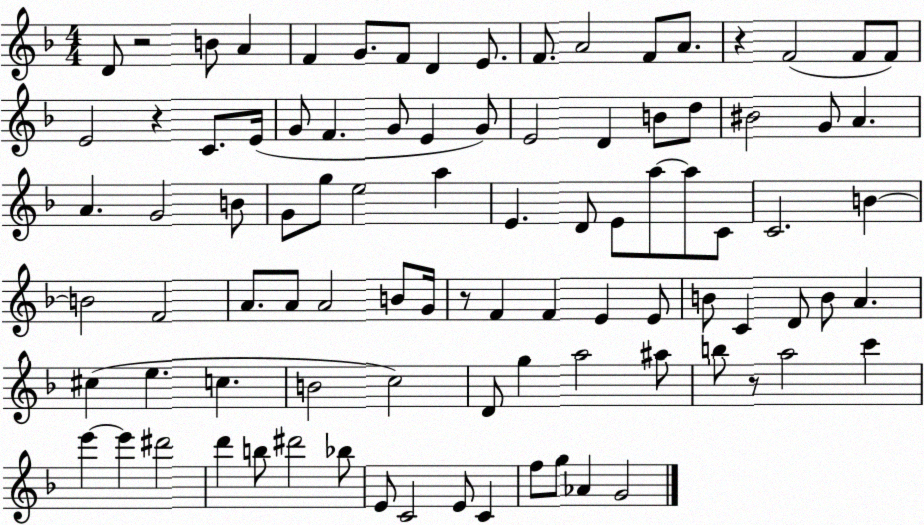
X:1
T:
M:4/4
L:1/8
K:F
D z4 =B A2 | F2 G3/2 F D2 E3/2 | F3/2 A4 F A3/2 | z2 (F4 F F) |
E4 z2 C3/2 (E/2 | G F3 G E2 G) | E4 D2 =B d | ^B4 G A3 |
A3 G4 =B | G g e4 a2 | E3 D E a- a C | C6 =B2- |
=B4 F4 | A3/2 A A4 =B G/2 | z F2 F2 E2 E | =B C2 D =B A3 |
(^c2 e3 =c3 | =B4 c4) | D g2 a4 ^a | =b z a4 c'2 |
e'2- e'2 ^d'4 | d'2 =b ^d'4 _b | E C4 E C2 | f g _A2 G4 |]